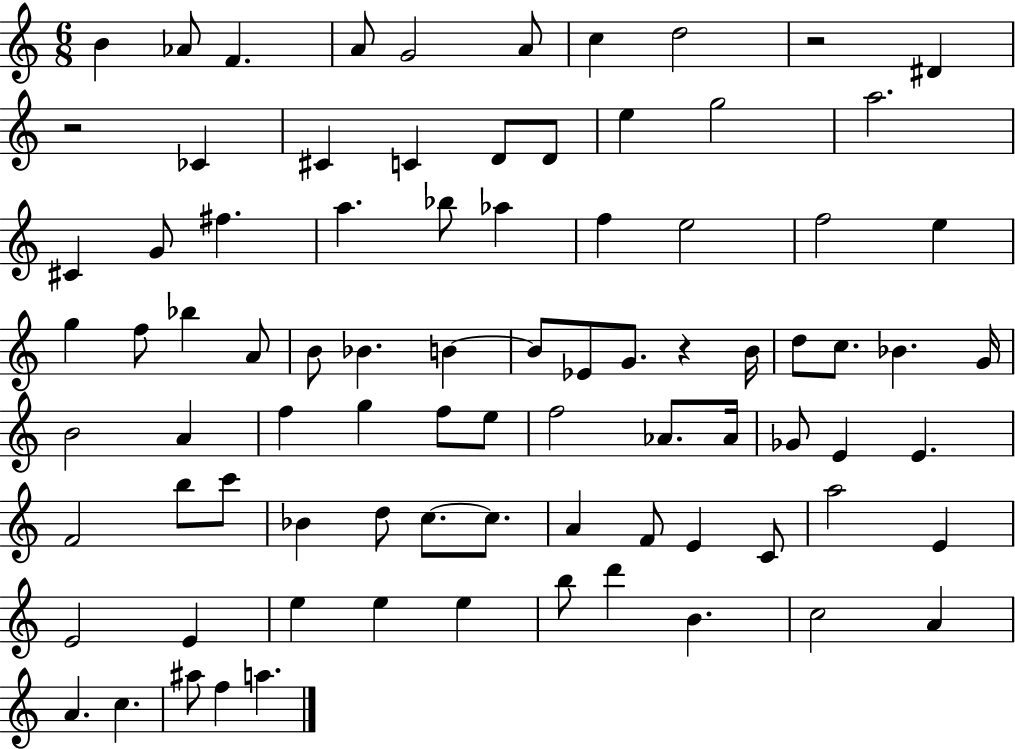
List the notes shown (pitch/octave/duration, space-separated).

B4/q Ab4/e F4/q. A4/e G4/h A4/e C5/q D5/h R/h D#4/q R/h Cb4/q C#4/q C4/q D4/e D4/e E5/q G5/h A5/h. C#4/q G4/e F#5/q. A5/q. Bb5/e Ab5/q F5/q E5/h F5/h E5/q G5/q F5/e Bb5/q A4/e B4/e Bb4/q. B4/q B4/e Eb4/e G4/e. R/q B4/s D5/e C5/e. Bb4/q. G4/s B4/h A4/q F5/q G5/q F5/e E5/e F5/h Ab4/e. Ab4/s Gb4/e E4/q E4/q. F4/h B5/e C6/e Bb4/q D5/e C5/e. C5/e. A4/q F4/e E4/q C4/e A5/h E4/q E4/h E4/q E5/q E5/q E5/q B5/e D6/q B4/q. C5/h A4/q A4/q. C5/q. A#5/e F5/q A5/q.